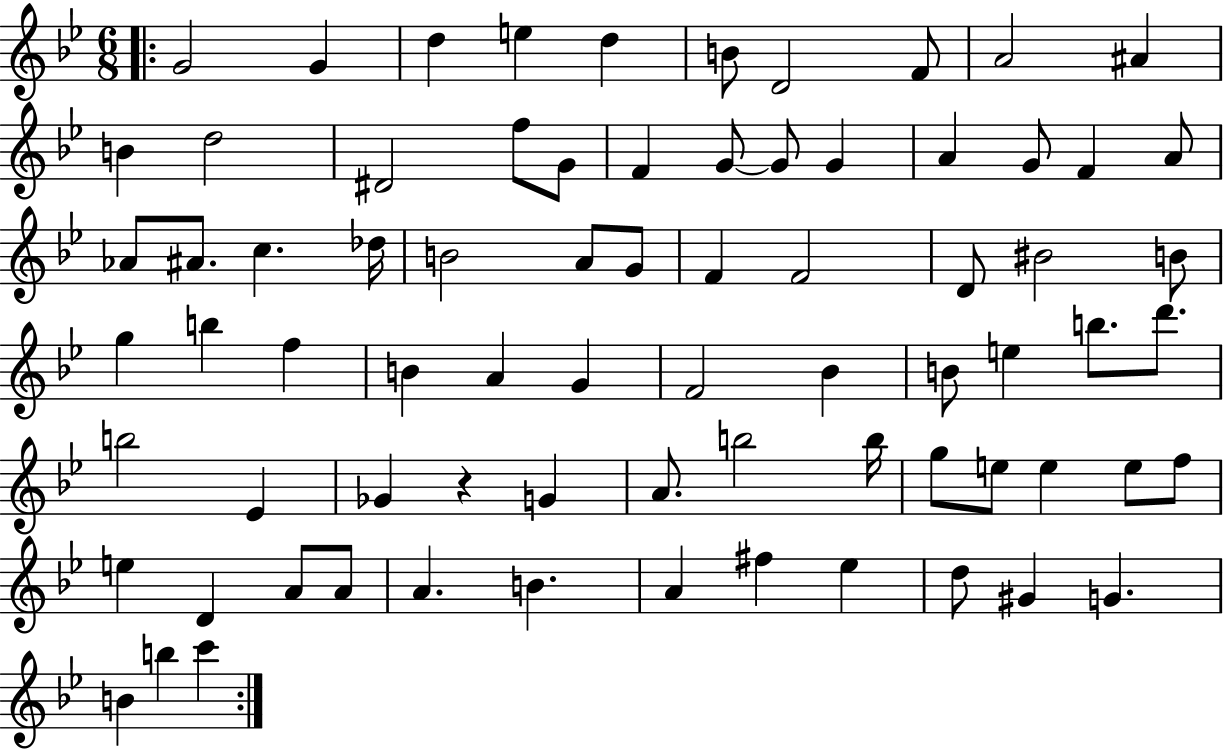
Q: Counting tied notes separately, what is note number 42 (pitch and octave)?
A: F4